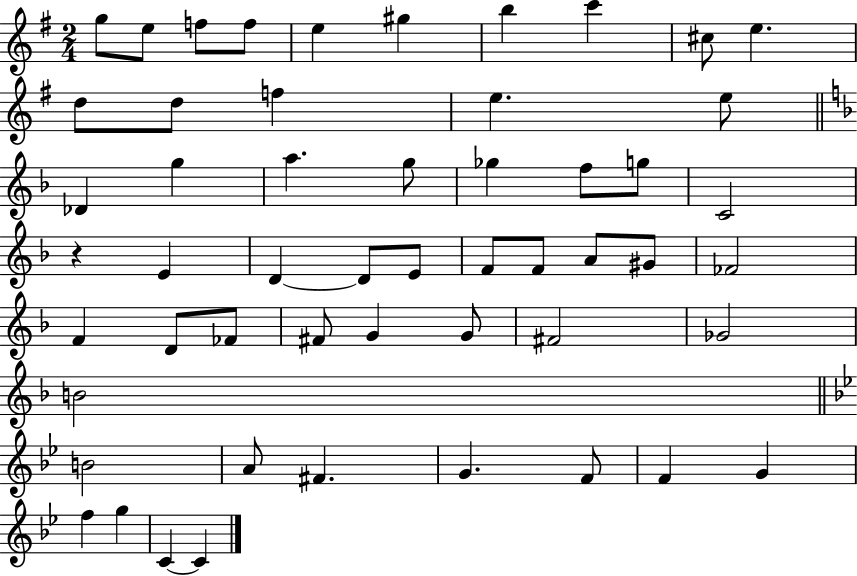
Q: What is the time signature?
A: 2/4